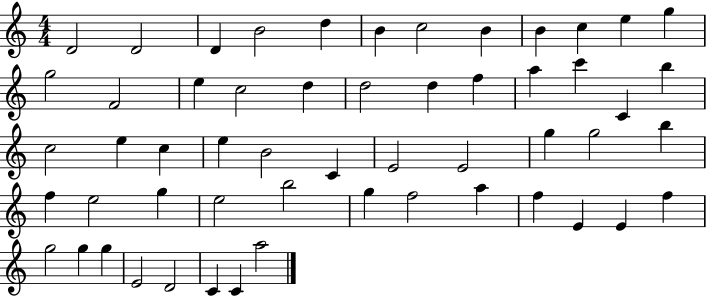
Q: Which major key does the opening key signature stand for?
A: C major